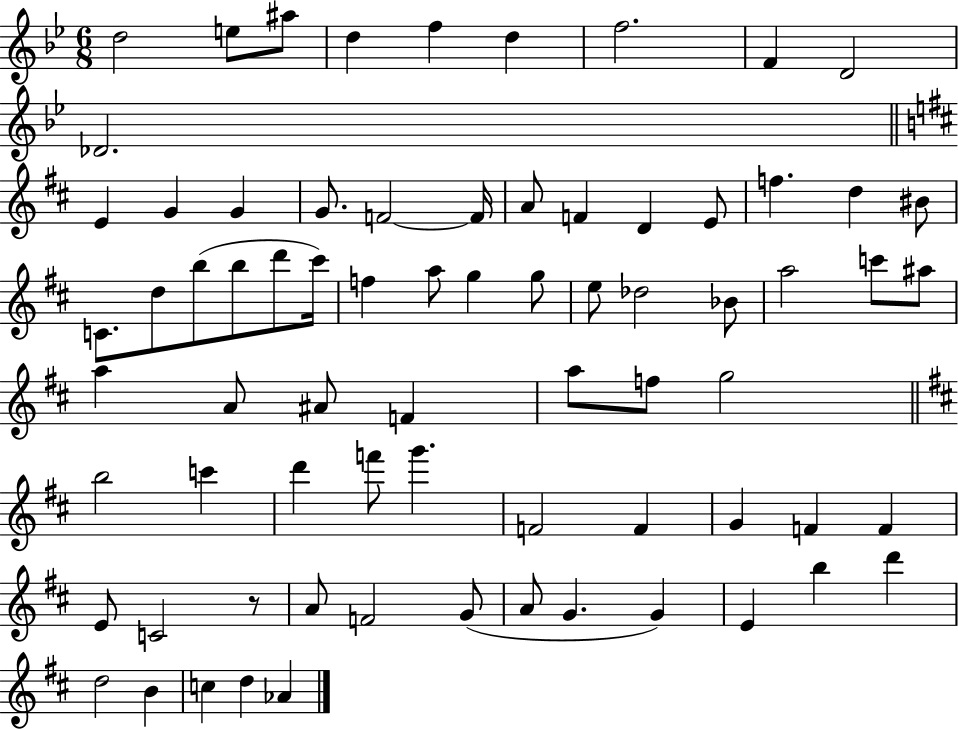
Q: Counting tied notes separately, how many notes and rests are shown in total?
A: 73